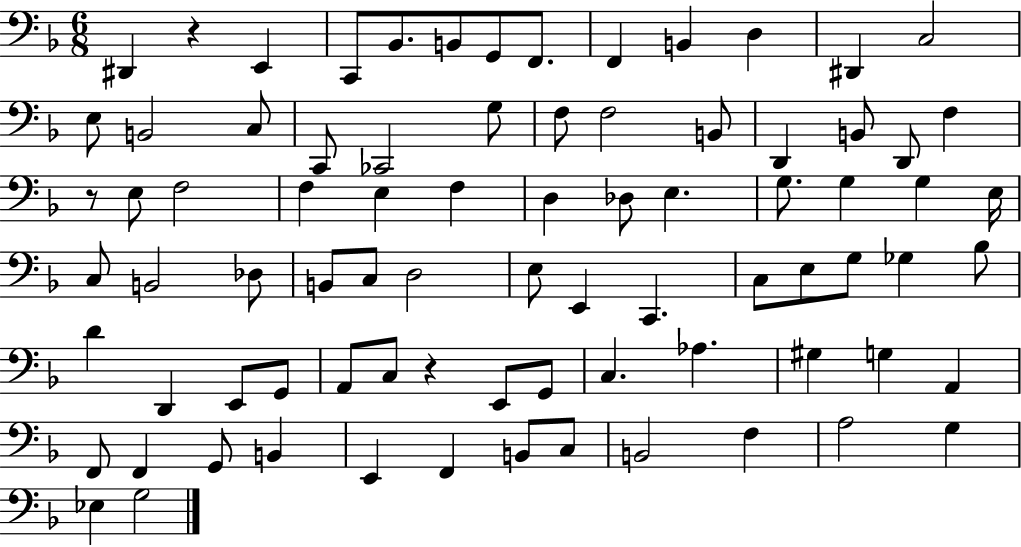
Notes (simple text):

D#2/q R/q E2/q C2/e Bb2/e. B2/e G2/e F2/e. F2/q B2/q D3/q D#2/q C3/h E3/e B2/h C3/e C2/e Cb2/h G3/e F3/e F3/h B2/e D2/q B2/e D2/e F3/q R/e E3/e F3/h F3/q E3/q F3/q D3/q Db3/e E3/q. G3/e. G3/q G3/q E3/s C3/e B2/h Db3/e B2/e C3/e D3/h E3/e E2/q C2/q. C3/e E3/e G3/e Gb3/q Bb3/e D4/q D2/q E2/e G2/e A2/e C3/e R/q E2/e G2/e C3/q. Ab3/q. G#3/q G3/q A2/q F2/e F2/q G2/e B2/q E2/q F2/q B2/e C3/e B2/h F3/q A3/h G3/q Eb3/q G3/h